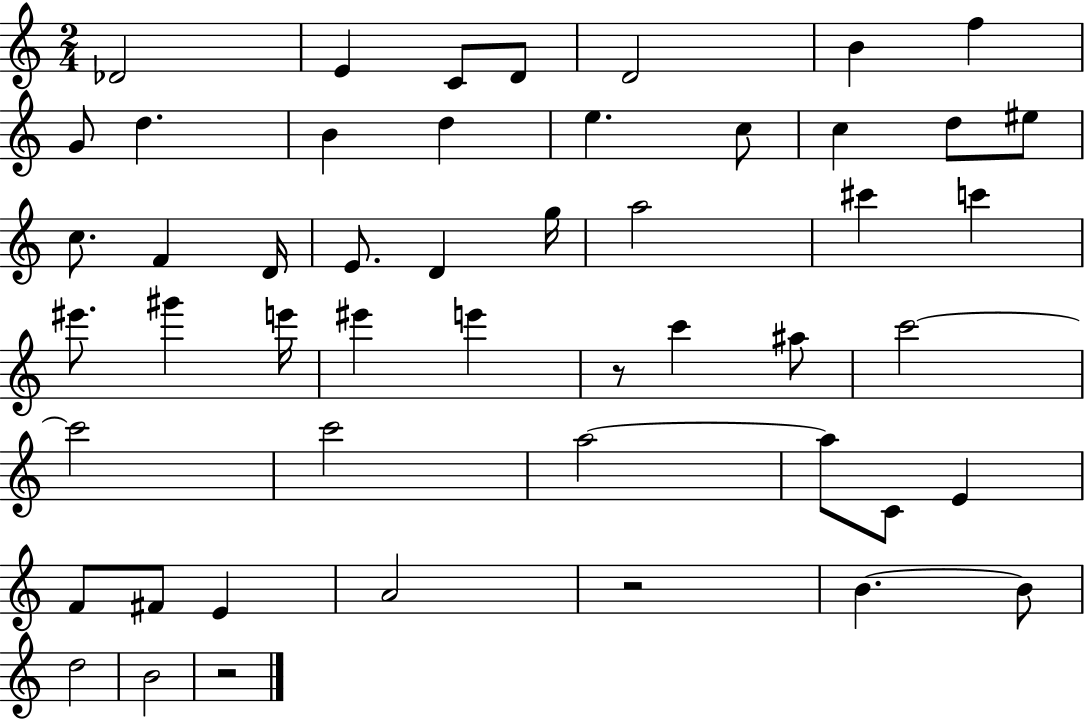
X:1
T:
M:2/4
L:1/8
K:C
_D4 | E2 C D | D4 | B2 f2 |
G d3 | B2 d2 | e3 c | c2 d ^e |
c3/2 F2 D/2 | E3/2 D2 g/2 | a4 | ^c'2 =c'2 |
^e'3/2 ^g'2 =e'/2 | ^e'2 =e'2 | z c'2 ^a | c'4- |
c'4 | c'4 | a4- | a C E2 |
F ^F E2 | A4 | z4 | B3- B |
d4 | B4 | z4 |]